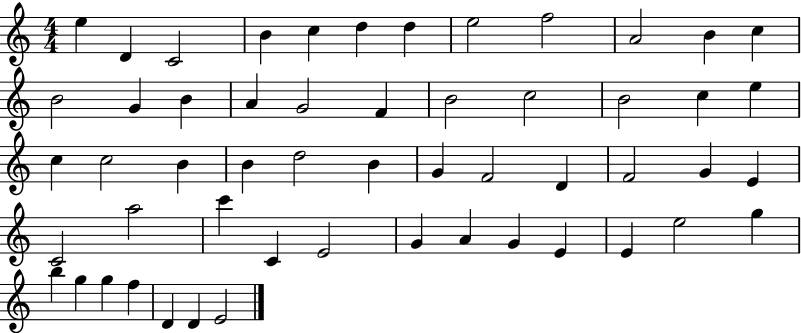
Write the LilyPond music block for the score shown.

{
  \clef treble
  \numericTimeSignature
  \time 4/4
  \key c \major
  e''4 d'4 c'2 | b'4 c''4 d''4 d''4 | e''2 f''2 | a'2 b'4 c''4 | \break b'2 g'4 b'4 | a'4 g'2 f'4 | b'2 c''2 | b'2 c''4 e''4 | \break c''4 c''2 b'4 | b'4 d''2 b'4 | g'4 f'2 d'4 | f'2 g'4 e'4 | \break c'2 a''2 | c'''4 c'4 e'2 | g'4 a'4 g'4 e'4 | e'4 e''2 g''4 | \break b''4 g''4 g''4 f''4 | d'4 d'4 e'2 | \bar "|."
}